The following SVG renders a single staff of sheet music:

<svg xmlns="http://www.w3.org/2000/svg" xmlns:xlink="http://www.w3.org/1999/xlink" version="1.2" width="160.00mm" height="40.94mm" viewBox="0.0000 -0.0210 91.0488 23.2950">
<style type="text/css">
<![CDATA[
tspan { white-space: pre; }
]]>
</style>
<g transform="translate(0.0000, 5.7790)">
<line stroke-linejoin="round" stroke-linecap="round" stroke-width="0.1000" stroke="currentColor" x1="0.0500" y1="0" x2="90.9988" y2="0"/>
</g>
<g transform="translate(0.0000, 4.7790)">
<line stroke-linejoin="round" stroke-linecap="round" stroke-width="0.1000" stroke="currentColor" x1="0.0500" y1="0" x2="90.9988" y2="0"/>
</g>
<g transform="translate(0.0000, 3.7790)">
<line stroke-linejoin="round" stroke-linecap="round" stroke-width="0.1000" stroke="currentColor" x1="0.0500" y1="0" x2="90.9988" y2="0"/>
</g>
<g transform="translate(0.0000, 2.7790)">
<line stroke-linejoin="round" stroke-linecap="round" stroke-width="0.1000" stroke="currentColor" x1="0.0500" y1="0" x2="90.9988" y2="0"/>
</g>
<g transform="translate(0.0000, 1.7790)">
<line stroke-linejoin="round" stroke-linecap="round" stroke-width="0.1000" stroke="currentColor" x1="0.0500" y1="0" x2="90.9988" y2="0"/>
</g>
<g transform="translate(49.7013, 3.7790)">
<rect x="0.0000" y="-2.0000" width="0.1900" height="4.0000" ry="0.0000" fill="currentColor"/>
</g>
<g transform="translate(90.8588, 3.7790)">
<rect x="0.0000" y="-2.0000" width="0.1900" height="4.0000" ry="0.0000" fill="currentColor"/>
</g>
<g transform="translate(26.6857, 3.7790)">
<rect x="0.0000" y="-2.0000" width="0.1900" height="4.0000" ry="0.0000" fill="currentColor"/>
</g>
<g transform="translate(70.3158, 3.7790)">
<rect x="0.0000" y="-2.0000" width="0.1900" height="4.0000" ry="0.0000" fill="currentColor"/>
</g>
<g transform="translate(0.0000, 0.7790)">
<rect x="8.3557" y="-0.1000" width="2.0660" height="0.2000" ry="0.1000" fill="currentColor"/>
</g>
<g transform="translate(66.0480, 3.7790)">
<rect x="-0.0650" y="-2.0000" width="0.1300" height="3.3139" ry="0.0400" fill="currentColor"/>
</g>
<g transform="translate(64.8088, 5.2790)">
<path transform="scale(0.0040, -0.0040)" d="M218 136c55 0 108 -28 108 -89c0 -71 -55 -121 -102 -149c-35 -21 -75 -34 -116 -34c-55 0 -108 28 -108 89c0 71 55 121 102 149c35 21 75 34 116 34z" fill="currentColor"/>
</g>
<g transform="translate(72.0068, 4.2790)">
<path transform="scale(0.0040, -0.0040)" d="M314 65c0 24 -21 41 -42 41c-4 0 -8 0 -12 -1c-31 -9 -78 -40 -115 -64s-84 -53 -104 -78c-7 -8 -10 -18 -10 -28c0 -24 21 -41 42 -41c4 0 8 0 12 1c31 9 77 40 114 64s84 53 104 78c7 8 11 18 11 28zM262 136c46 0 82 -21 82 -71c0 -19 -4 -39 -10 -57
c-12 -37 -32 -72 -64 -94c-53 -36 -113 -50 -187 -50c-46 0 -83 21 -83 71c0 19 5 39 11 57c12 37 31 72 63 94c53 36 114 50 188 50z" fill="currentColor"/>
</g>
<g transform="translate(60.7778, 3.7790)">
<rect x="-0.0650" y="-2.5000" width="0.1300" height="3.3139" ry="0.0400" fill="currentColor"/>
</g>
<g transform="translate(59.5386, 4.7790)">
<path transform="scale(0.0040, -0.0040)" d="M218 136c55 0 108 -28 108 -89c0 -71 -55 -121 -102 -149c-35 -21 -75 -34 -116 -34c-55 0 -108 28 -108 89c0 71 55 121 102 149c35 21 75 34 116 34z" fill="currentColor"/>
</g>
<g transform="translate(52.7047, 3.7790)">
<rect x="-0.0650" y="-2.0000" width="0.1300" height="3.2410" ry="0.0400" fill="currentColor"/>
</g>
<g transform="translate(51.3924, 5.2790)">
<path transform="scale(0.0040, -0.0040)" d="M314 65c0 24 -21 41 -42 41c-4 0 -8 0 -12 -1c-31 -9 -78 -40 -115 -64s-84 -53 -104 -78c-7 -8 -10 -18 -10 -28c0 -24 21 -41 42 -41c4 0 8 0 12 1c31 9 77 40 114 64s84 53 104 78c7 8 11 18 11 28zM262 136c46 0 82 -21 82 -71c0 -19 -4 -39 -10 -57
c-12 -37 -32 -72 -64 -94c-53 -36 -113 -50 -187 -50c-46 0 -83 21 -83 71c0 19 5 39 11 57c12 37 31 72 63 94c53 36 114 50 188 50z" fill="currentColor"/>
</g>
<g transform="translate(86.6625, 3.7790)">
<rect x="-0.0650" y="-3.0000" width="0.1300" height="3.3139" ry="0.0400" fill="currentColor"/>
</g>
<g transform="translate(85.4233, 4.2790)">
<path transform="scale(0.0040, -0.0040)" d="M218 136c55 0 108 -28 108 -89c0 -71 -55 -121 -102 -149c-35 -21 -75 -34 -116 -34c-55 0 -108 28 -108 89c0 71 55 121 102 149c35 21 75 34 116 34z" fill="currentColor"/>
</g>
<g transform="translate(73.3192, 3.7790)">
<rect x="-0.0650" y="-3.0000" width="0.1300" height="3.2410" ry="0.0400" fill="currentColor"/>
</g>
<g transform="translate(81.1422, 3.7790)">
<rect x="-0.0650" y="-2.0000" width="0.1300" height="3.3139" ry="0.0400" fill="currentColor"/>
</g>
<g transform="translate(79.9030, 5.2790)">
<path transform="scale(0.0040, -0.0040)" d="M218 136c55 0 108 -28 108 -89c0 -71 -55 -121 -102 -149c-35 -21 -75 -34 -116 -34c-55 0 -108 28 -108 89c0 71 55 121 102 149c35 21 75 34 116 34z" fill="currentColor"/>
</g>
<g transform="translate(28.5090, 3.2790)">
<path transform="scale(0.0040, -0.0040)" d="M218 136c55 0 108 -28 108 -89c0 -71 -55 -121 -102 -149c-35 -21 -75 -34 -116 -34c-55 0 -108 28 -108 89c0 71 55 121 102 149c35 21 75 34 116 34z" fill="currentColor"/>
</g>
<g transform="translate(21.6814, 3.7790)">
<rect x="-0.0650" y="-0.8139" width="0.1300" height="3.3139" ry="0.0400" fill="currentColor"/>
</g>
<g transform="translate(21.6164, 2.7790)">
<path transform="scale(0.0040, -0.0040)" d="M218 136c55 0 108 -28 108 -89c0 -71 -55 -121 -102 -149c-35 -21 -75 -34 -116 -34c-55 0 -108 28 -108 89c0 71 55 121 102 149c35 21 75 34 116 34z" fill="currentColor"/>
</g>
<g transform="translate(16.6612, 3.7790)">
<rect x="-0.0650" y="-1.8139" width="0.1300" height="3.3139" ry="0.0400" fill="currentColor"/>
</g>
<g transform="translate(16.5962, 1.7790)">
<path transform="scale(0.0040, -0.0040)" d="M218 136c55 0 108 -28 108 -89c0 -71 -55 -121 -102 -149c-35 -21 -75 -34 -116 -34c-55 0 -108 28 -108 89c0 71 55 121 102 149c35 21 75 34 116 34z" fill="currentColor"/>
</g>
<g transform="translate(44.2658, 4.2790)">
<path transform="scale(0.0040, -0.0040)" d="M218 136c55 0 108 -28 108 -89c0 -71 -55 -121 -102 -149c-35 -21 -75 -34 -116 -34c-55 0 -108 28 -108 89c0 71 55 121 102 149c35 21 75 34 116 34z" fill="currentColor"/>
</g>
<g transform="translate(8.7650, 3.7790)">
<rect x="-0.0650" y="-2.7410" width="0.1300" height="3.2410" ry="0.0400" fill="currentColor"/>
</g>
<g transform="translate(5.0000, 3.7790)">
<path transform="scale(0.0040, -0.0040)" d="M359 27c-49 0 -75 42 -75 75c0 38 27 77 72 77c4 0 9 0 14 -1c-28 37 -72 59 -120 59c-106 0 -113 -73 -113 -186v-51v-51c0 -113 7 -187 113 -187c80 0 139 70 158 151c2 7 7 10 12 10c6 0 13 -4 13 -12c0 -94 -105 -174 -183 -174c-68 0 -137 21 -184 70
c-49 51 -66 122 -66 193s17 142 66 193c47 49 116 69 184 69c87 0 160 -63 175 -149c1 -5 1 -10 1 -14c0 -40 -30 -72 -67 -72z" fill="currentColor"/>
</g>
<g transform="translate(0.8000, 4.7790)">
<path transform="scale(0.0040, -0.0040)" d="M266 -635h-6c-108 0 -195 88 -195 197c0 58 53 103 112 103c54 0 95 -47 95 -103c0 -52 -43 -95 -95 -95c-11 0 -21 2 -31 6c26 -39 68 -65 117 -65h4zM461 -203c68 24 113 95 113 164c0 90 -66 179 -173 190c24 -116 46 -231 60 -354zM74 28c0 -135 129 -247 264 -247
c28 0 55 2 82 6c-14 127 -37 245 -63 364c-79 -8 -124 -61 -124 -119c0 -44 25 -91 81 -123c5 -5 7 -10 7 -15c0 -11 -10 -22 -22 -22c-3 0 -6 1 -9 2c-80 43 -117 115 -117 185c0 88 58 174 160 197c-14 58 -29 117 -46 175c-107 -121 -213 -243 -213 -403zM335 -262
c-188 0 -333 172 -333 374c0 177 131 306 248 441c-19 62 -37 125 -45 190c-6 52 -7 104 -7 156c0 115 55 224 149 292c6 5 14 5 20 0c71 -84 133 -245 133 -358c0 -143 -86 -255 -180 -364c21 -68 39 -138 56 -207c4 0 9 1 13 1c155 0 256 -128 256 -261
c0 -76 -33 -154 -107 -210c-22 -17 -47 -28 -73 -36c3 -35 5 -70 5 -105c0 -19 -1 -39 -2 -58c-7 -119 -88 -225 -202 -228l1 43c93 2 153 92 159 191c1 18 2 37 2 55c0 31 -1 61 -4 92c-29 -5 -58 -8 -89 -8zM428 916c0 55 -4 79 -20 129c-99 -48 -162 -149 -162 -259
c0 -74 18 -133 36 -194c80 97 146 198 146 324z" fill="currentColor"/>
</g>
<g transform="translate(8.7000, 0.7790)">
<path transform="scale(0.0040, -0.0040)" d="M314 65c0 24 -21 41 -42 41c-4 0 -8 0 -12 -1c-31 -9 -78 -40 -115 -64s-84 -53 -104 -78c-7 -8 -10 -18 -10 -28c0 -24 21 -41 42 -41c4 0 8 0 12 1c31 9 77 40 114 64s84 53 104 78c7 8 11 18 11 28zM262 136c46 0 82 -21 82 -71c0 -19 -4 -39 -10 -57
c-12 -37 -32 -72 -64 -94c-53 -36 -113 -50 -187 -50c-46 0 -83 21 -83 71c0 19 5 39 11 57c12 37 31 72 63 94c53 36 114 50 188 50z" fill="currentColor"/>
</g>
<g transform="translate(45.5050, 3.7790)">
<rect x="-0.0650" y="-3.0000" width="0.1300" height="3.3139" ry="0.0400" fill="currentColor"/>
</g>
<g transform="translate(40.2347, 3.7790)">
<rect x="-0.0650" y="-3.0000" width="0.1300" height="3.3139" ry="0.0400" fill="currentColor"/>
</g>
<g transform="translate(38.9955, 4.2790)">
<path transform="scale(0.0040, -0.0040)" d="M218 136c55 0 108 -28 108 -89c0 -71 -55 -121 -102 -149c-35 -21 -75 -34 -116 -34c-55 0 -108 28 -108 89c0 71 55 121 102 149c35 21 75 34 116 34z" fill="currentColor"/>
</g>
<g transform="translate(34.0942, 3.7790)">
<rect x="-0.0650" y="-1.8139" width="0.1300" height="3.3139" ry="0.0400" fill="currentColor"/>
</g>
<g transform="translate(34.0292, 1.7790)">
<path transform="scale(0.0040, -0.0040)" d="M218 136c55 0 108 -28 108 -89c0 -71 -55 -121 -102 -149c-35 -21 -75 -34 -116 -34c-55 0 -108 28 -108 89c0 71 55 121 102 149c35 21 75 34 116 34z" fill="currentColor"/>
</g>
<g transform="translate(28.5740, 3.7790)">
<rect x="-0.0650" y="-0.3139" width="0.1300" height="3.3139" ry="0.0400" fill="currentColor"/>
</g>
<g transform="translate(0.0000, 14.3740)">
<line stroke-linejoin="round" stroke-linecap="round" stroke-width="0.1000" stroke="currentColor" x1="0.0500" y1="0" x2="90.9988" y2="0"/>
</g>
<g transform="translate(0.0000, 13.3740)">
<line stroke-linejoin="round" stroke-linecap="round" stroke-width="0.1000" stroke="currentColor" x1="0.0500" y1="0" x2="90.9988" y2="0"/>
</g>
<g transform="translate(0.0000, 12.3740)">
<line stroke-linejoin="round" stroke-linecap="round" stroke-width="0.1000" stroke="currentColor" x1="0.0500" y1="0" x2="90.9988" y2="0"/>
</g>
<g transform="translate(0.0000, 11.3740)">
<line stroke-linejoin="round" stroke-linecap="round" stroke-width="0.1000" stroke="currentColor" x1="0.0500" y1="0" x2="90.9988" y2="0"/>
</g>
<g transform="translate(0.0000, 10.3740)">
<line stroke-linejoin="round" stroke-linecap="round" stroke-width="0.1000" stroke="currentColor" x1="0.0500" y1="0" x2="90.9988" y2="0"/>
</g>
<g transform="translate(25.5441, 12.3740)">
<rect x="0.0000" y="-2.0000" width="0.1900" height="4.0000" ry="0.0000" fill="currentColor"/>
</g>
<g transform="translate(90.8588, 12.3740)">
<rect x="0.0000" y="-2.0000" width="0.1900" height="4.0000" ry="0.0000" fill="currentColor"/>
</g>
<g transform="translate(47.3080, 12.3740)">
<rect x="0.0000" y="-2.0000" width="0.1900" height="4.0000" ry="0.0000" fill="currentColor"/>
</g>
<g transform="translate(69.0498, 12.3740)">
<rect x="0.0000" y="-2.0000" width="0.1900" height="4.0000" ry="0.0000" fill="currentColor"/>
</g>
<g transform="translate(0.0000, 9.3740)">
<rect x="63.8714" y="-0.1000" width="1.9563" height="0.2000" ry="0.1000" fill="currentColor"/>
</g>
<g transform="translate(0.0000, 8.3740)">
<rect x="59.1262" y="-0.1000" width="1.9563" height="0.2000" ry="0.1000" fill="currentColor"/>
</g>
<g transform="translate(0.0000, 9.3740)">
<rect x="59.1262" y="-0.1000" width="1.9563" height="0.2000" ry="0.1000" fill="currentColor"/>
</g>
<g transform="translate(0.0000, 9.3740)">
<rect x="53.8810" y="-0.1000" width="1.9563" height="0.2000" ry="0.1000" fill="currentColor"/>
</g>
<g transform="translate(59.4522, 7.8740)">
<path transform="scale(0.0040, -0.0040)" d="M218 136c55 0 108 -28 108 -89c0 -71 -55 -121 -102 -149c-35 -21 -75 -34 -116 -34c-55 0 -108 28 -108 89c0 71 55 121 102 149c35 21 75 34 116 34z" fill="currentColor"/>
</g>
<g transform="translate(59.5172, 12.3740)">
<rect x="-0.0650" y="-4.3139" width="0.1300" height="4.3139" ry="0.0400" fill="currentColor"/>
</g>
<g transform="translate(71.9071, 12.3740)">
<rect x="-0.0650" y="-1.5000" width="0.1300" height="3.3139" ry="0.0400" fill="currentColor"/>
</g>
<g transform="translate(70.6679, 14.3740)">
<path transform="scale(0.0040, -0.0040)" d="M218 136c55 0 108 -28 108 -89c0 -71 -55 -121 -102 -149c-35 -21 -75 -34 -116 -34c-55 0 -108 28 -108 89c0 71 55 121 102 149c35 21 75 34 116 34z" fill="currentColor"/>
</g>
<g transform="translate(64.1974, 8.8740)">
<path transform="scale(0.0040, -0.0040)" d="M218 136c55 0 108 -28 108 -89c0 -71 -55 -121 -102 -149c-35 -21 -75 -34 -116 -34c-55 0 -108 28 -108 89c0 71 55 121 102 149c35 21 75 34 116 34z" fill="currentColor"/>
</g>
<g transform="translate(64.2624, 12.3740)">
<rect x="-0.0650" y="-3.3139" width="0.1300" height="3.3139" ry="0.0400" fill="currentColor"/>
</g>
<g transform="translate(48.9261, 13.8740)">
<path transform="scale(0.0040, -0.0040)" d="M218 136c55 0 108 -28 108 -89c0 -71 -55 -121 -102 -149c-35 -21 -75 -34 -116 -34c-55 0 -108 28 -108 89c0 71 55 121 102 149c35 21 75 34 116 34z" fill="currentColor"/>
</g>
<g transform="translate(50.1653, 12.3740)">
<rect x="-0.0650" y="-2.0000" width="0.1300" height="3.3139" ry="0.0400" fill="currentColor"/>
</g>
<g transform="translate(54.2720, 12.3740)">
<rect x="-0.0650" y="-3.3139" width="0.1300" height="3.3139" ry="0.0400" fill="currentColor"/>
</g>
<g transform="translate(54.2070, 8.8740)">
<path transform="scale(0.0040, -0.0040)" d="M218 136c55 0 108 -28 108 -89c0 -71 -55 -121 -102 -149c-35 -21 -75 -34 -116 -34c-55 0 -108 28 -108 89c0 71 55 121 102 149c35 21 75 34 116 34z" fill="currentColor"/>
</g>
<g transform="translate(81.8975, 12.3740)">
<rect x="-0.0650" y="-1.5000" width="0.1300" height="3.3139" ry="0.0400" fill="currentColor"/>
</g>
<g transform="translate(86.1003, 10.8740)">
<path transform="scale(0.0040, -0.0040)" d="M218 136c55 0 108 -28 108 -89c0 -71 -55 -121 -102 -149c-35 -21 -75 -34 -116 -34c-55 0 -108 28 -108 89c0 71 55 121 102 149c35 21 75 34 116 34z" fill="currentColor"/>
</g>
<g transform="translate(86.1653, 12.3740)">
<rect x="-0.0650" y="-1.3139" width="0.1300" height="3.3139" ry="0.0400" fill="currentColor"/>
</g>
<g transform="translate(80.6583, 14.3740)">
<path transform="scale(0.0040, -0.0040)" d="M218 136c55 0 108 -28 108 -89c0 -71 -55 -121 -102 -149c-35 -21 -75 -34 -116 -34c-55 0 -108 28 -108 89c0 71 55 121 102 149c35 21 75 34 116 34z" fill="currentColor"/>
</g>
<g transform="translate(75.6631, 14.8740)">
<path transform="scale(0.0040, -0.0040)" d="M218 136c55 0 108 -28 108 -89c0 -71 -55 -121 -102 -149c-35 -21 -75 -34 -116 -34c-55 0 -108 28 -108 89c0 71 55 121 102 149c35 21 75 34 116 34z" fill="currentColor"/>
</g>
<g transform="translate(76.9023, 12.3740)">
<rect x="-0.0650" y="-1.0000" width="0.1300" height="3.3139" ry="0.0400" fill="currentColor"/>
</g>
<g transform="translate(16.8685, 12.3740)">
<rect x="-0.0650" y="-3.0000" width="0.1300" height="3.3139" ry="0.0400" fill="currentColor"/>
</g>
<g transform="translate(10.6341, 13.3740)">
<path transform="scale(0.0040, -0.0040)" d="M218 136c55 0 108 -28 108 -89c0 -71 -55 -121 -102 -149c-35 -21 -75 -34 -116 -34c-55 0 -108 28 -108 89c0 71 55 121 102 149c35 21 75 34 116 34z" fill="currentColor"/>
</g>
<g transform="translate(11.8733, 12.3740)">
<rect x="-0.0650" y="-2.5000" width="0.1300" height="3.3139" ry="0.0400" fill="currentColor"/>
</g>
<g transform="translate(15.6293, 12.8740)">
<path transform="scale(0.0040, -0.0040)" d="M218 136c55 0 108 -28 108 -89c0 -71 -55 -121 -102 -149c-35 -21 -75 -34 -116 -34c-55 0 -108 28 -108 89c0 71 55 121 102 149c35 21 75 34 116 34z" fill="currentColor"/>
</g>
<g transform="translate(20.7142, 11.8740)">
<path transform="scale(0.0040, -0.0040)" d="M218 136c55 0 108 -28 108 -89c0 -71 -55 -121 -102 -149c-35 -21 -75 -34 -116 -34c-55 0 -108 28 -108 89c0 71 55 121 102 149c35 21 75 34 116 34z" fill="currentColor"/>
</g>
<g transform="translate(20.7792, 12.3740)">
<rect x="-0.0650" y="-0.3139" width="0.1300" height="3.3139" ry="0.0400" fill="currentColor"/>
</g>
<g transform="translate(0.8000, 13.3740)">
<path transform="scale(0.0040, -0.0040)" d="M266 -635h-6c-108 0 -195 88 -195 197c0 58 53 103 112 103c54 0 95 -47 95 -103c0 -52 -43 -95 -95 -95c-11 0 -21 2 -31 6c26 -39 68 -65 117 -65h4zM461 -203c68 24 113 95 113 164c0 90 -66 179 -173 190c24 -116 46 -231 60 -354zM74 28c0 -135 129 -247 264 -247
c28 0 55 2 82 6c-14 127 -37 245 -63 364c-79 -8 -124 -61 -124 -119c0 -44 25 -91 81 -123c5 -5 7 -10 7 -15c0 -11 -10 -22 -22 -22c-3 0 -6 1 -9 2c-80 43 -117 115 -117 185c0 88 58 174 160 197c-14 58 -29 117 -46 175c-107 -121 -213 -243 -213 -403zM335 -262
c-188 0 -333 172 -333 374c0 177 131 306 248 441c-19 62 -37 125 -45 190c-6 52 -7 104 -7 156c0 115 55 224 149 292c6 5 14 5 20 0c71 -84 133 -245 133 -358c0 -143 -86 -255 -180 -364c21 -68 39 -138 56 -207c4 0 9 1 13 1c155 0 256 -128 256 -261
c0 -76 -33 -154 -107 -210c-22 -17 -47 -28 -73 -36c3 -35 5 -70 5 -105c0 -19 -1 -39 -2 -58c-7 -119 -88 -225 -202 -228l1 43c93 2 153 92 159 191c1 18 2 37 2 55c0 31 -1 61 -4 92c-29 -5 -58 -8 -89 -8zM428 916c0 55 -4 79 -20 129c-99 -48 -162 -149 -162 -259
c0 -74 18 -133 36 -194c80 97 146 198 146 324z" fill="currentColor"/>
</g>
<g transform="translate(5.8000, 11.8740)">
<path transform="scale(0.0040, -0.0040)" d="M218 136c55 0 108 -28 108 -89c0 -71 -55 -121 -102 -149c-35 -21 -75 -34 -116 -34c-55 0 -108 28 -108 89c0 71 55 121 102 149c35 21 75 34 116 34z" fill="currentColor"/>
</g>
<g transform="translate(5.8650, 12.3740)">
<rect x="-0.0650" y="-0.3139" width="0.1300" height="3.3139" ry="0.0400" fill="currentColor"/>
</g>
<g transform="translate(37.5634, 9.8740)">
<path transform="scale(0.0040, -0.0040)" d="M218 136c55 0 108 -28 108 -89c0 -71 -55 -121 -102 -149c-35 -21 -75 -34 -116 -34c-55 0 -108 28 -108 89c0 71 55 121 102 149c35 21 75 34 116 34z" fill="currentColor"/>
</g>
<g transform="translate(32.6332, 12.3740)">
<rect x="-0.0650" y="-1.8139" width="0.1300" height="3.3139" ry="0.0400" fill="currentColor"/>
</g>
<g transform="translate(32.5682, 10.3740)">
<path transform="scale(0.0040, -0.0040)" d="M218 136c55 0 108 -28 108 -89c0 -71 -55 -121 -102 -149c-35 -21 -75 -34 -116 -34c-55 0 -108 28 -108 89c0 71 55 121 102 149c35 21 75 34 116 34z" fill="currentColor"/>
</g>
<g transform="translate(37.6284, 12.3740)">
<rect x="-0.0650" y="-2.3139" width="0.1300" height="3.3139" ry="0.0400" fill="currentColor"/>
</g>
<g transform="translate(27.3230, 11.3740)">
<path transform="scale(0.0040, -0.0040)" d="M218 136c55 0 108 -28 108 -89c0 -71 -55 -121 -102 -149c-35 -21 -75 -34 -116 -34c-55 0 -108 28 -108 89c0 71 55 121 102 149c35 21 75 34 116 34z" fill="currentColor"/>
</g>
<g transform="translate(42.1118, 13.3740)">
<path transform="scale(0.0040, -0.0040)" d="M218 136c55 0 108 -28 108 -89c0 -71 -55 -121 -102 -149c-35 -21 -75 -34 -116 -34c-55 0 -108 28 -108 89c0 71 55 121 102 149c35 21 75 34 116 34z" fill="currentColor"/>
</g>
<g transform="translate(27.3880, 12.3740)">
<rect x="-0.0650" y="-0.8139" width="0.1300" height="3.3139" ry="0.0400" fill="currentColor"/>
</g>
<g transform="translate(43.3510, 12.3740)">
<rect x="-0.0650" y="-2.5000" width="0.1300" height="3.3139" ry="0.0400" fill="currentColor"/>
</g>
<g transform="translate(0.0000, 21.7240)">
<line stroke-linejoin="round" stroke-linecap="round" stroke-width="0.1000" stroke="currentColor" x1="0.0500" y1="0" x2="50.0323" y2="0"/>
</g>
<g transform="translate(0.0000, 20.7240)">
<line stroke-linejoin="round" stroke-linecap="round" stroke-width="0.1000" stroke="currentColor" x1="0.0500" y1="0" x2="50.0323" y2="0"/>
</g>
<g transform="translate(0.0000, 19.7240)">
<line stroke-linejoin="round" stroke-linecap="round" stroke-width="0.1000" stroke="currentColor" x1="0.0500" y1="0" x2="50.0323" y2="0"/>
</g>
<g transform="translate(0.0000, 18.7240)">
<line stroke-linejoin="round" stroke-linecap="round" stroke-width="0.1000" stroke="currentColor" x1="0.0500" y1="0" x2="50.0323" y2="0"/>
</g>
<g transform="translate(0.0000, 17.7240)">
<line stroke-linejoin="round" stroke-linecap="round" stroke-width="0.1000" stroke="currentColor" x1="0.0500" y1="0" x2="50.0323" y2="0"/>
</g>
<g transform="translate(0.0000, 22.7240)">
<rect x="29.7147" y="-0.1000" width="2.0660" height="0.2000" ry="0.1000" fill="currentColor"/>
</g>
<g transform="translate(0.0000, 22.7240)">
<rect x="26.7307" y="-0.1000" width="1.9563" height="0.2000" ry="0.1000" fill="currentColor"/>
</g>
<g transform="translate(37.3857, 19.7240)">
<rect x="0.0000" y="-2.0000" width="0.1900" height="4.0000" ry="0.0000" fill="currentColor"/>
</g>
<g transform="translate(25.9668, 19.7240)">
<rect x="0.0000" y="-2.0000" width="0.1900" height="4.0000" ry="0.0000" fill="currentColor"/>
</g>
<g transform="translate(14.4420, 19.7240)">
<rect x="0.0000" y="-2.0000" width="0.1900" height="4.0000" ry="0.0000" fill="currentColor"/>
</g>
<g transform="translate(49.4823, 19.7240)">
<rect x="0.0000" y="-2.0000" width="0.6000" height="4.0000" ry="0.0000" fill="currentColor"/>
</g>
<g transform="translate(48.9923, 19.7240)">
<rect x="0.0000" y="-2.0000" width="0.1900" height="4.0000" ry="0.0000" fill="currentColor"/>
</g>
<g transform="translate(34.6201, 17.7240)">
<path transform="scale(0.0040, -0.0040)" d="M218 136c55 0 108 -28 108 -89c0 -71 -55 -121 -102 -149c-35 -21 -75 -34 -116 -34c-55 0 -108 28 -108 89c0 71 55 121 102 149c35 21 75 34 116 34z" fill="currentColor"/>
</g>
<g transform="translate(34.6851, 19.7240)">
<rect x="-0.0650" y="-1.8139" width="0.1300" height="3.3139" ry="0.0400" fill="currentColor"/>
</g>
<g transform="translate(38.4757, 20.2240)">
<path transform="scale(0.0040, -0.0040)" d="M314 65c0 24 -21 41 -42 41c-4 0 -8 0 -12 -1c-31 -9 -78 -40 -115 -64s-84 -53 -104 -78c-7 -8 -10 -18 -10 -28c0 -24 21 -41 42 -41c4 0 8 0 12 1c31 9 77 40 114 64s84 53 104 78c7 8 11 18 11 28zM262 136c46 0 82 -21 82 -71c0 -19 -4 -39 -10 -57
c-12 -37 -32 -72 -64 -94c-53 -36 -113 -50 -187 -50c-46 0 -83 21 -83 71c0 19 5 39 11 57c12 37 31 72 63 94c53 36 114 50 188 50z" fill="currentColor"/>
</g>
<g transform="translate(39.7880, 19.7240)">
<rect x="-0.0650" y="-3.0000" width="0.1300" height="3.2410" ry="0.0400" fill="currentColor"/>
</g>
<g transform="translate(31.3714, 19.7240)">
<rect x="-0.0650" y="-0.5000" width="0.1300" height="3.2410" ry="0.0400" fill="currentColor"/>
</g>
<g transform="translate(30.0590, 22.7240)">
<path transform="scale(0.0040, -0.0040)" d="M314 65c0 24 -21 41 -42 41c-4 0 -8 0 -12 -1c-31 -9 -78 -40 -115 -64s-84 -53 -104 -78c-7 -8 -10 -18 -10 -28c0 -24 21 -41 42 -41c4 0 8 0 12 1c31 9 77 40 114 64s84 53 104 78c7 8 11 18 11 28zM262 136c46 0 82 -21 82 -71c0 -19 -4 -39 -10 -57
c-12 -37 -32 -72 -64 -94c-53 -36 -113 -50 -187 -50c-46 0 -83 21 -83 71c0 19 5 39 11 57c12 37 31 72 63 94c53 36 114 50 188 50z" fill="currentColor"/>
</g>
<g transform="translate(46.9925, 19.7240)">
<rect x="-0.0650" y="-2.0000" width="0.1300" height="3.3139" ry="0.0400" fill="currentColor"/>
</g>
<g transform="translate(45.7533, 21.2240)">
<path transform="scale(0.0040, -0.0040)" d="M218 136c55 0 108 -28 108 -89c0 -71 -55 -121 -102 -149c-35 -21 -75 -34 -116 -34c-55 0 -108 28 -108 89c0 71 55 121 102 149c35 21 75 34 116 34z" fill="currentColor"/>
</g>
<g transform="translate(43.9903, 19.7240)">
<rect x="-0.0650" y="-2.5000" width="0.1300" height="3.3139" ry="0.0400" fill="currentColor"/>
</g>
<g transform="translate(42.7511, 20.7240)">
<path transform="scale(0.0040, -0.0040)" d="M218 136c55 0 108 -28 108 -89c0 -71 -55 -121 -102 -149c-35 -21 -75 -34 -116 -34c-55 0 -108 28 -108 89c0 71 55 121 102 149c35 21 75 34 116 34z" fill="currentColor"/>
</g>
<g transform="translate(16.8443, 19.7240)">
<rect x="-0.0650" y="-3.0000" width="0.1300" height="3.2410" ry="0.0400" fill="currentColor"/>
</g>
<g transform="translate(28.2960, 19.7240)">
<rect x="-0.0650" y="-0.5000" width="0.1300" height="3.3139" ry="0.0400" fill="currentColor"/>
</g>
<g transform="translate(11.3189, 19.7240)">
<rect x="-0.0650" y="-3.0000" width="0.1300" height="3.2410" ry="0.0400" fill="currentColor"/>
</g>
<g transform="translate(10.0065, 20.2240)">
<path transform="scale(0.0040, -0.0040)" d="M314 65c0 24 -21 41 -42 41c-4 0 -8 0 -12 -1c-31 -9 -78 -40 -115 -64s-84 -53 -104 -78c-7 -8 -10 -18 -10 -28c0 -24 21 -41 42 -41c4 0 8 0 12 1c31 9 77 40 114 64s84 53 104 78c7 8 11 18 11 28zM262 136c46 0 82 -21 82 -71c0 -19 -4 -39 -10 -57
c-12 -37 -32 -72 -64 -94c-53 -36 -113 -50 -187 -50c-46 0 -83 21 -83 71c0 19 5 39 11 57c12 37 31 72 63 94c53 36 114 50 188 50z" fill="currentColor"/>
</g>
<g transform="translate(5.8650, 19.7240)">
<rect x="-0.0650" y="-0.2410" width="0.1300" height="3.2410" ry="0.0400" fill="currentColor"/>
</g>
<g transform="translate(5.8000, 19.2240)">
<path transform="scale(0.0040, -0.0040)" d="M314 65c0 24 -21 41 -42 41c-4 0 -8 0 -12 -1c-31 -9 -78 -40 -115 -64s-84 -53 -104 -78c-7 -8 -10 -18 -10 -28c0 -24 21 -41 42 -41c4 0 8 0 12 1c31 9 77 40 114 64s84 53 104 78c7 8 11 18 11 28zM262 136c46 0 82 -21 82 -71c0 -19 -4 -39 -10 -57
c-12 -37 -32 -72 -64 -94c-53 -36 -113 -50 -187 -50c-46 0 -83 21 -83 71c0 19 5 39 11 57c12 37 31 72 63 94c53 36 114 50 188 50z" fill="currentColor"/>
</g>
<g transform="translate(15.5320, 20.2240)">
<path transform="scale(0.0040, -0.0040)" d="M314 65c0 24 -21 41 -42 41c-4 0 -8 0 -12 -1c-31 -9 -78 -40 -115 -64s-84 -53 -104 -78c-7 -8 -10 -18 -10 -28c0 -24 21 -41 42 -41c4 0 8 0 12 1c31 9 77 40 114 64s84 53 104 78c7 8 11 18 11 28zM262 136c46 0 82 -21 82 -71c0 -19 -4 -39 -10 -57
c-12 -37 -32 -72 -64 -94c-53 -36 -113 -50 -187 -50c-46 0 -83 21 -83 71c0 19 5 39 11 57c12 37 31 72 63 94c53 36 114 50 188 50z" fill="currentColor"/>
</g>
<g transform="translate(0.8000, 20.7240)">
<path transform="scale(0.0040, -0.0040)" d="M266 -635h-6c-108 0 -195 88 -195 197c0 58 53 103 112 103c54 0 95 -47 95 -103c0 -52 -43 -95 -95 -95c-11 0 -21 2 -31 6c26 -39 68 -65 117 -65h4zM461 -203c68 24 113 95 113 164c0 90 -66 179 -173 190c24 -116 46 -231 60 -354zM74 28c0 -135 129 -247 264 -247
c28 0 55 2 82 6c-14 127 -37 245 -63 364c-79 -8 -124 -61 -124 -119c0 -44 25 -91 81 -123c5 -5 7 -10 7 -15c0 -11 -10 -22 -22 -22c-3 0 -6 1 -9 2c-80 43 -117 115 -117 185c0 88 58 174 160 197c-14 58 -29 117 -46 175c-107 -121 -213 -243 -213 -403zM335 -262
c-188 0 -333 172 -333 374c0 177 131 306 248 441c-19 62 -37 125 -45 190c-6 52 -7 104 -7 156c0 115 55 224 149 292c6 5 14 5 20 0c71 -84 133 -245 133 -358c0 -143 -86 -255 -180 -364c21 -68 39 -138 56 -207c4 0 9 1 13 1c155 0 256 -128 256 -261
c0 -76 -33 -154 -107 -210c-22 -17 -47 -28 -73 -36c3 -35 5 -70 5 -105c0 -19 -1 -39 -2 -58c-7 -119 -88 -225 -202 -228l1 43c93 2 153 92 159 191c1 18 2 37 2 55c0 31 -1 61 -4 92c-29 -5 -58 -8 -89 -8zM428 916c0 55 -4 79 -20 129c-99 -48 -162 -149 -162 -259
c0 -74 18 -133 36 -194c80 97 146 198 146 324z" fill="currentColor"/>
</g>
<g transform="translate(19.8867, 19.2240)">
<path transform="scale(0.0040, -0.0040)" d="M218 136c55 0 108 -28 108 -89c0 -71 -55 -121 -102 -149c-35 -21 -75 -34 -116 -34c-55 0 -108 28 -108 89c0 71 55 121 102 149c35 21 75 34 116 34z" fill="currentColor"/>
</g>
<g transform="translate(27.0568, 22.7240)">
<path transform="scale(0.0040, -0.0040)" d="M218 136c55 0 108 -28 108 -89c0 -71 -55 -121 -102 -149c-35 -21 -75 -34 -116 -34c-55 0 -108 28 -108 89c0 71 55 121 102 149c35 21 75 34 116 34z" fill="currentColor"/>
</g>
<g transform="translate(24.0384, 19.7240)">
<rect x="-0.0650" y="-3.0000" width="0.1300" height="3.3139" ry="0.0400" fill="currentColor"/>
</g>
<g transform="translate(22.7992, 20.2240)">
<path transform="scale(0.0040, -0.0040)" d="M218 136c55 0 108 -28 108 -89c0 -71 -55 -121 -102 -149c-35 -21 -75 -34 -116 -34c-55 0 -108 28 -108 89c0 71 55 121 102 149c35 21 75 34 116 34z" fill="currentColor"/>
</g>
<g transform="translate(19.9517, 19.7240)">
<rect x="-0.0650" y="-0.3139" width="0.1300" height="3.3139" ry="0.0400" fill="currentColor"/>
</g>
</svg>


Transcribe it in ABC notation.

X:1
T:
M:C
L:1/8
K:C
a4 f2 d2 | c2 f2 A2 A2 | F4 G2 F2 | A4 F2 A2 |
c2 G2 A2 c2 | d2 f2 g2 G2 | F2 b2 d'2 b2 | E2 D2 E2 e2 |
c4 A4 | A4 c2 A2 | C2 C4 f2 | A4 G2 F2 |]